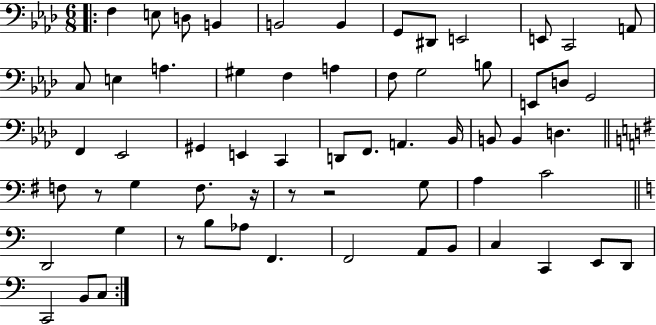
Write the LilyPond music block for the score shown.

{
  \clef bass
  \numericTimeSignature
  \time 6/8
  \key aes \major
  \repeat volta 2 { \bar ".|:" f4 e8 d8 b,4 | b,2 b,4 | g,8 dis,8 e,2 | e,8 c,2 a,8 | \break c8 e4 a4. | gis4 f4 a4 | f8 g2 b8 | e,8 d8 g,2 | \break f,4 ees,2 | gis,4 e,4 c,4 | d,8 f,8. a,4. bes,16 | b,8 b,4 d4. | \break \bar "||" \break \key e \minor f8 r8 g4 f8. r16 | r8 r2 g8 | a4 c'2 | \bar "||" \break \key a \minor d,2 g4 | r8 b8 aes8 f,4. | f,2 a,8 b,8 | c4 c,4 e,8 d,8 | \break c,2 b,8 c8 | }
}